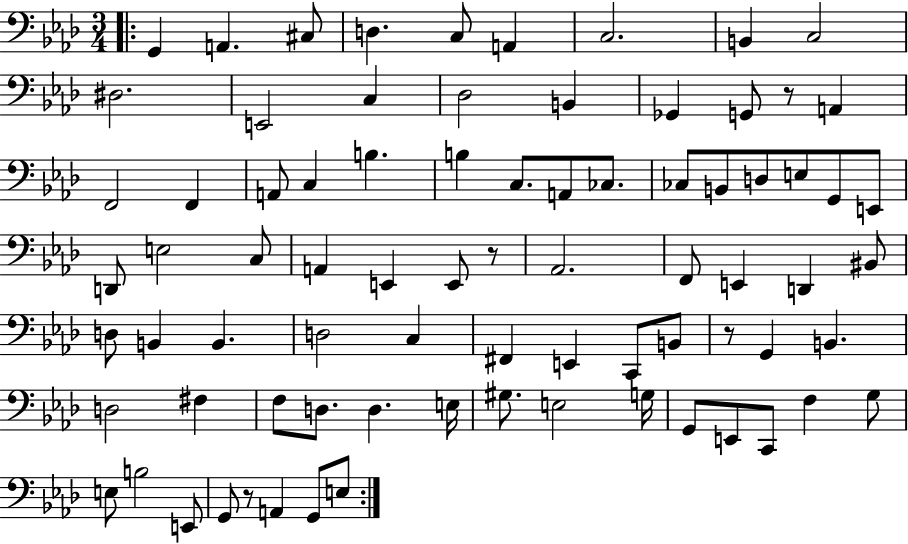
X:1
T:
M:3/4
L:1/8
K:Ab clef=bass
|: G,,2 =A,,3 ^C, | =D,3 C, =A,,2 | C,6 | =B,,2 C,4 |
^D,6 | =E,,4 C,2 | D,4 =B,,2 | _G,,2 =G,, z =A,,2 |
F,,4 F,,2 | =A,, C,2 =B,3 | =B,2 C,3/2 =A,, _C,3/2 | _C, =B,, =D, =E, G,, =E,, |
=D,, =E,4 C, | =A,,2 =E,,2 =E,, z | A,,6 | F,, =E,,2 =D,,2 ^B,, |
=D, =B,,2 =B,,3 | =D,4 C,2 | ^F,,2 =E,,2 C,, =B,, | z G,,2 =B,,3 |
=D,4 ^F,2 | F, =D,3/2 =D,3 =E,/2 | ^G,3/2 =E,4 =G,/2 | G,, =E,, C,, F,2 G, |
=E, =B,4 =E,, | G,, z =A,,2 G,, =E, :|